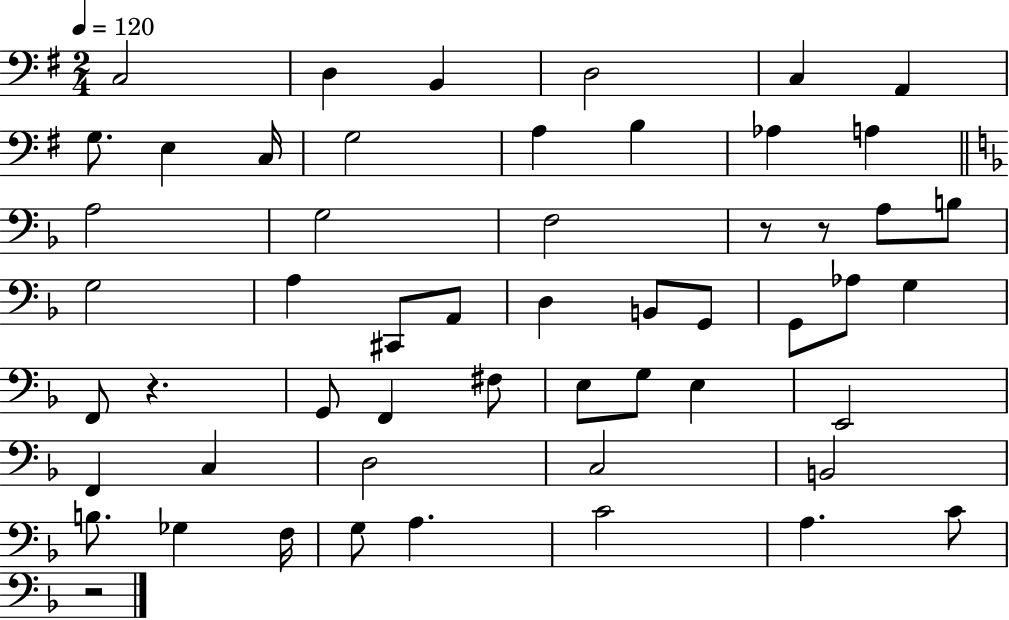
{
  \clef bass
  \numericTimeSignature
  \time 2/4
  \key g \major
  \tempo 4 = 120
  c2 | d4 b,4 | d2 | c4 a,4 | \break g8. e4 c16 | g2 | a4 b4 | aes4 a4 | \break \bar "||" \break \key f \major a2 | g2 | f2 | r8 r8 a8 b8 | \break g2 | a4 cis,8 a,8 | d4 b,8 g,8 | g,8 aes8 g4 | \break f,8 r4. | g,8 f,4 fis8 | e8 g8 e4 | e,2 | \break f,4 c4 | d2 | c2 | b,2 | \break b8. ges4 f16 | g8 a4. | c'2 | a4. c'8 | \break r2 | \bar "|."
}